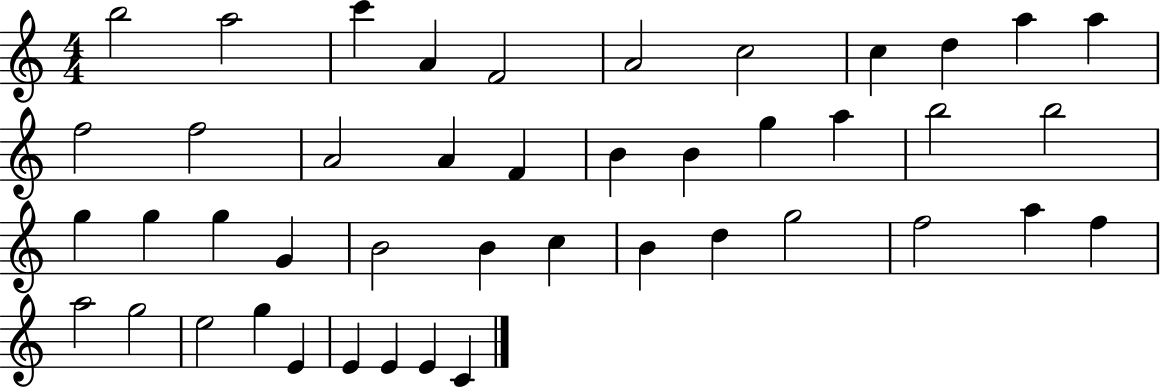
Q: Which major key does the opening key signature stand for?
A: C major